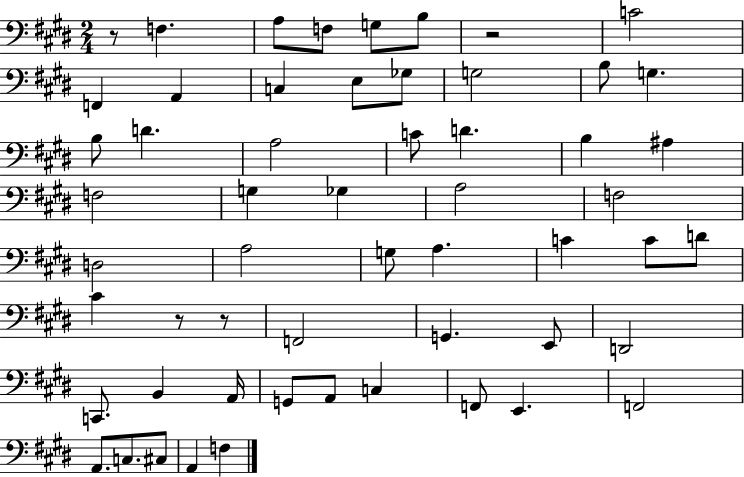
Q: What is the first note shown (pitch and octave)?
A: F3